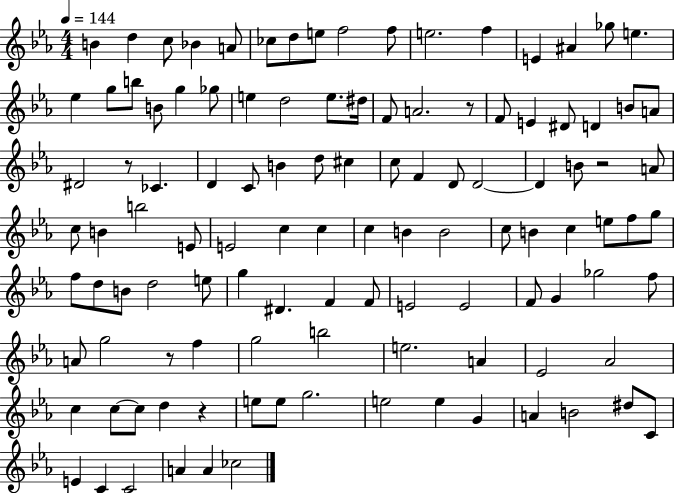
X:1
T:
M:4/4
L:1/8
Q:1/4=144
K:Eb
=B2 d2 c _B2 =A | _c d =e f4 f | =e6 f2 | =E2 ^A2 _g =e3 |
e2 g =b =B g2 _g | =e2 d4 =e3/2 ^d/2 | F =A6 z | F =E2 ^D =D2 =B =A |
^D4 z _C3 | D2 C =B2 d ^c2 | c F2 D D4- | D2 =B z4 =A |
c =B2 =b4 =E | =E4 c2 c2 | c2 =B2 =B4 | c =B2 c2 =e f g |
f d =B d4 =e | g2 ^D3 F2 F | =E4 =E4 | F G2 _g4 f |
=A g4 z f2 | g4 =b4 | =e6 =A2 | E4 A4 |
c2 c- c d2 z2 | =e =e g6 | =e4 =e2 G2 | =A2 =B4 ^d C |
=E2 C2 C4 | =A2 =A2 _c4 |]